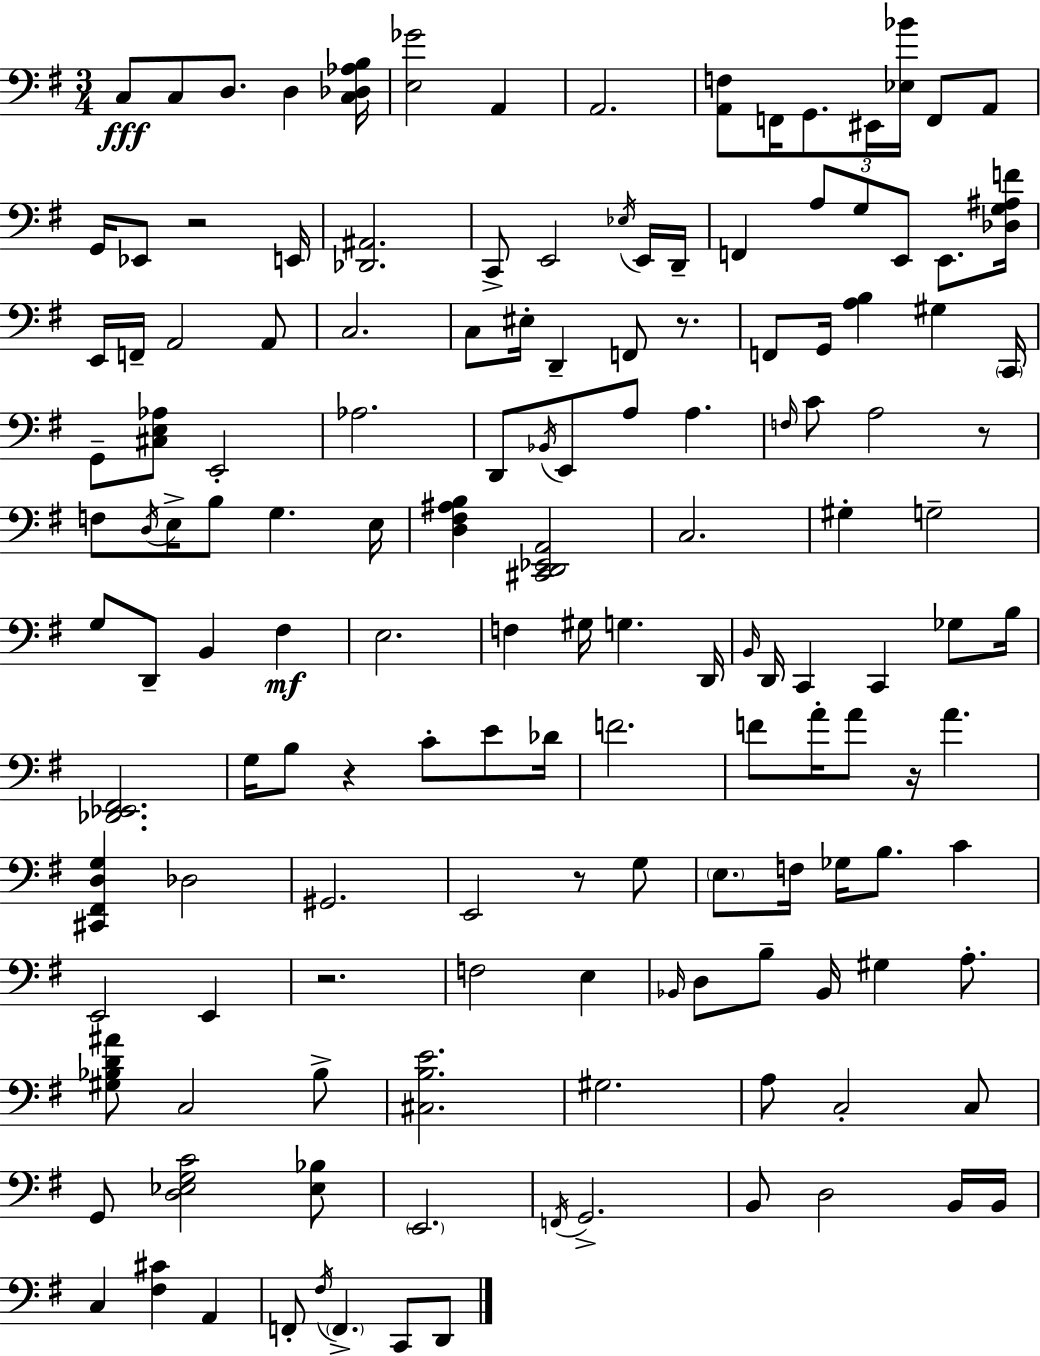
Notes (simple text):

C3/e C3/e D3/e. D3/q [C3,Db3,Ab3,B3]/s [E3,Gb4]/h A2/q A2/h. [A2,F3]/e F2/s G2/e. E#2/s [Eb3,Bb4]/s F2/e A2/e G2/s Eb2/e R/h E2/s [Db2,A#2]/h. C2/e E2/h {Eb3/s} E2/s D2/s F2/q 3(A3/e G3/e E2/e) E2/e. [Db3,G3,A#3,F4]/s E2/s F2/s A2/h A2/e C3/h. C3/e E#3/s D2/q F2/e R/e. F2/e G2/s [A3,B3]/q G#3/q C2/s G2/e [C#3,E3,Ab3]/e E2/h Ab3/h. D2/e {Bb2/s} E2/e A3/e A3/q. {F3/s} C4/e A3/h R/e F3/e {D3/s} E3/s B3/e G3/q. E3/s [D3,F#3,A#3,B3]/q [C#2,D2,Eb2,A2]/h C3/h. G#3/q G3/h G3/e D2/e B2/q F#3/q E3/h. F3/q G#3/s G3/q. D2/s {B2/s} D2/s C2/q C2/q Gb3/e B3/s [Db2,Eb2,F#2]/h. G3/s B3/e R/q C4/e E4/e Db4/s F4/h. F4/e A4/s A4/e R/s A4/q. [C#2,F#2,D3,G3]/q Db3/h G#2/h. E2/h R/e G3/e E3/e. F3/s Gb3/s B3/e. C4/q E2/h E2/q R/h. F3/h E3/q {Bb2/s} D3/e B3/e Bb2/s G#3/q A3/e. [G#3,Bb3,D4,A#4]/e C3/h Bb3/e [C#3,B3,E4]/h. G#3/h. A3/e C3/h C3/e G2/e [D3,Eb3,G3,C4]/h [Eb3,Bb3]/e E2/h. {F2/s} G2/h. B2/e D3/h B2/s B2/s C3/q [F#3,C#4]/q A2/q F2/e {F#3/s} F2/q. C2/e D2/e